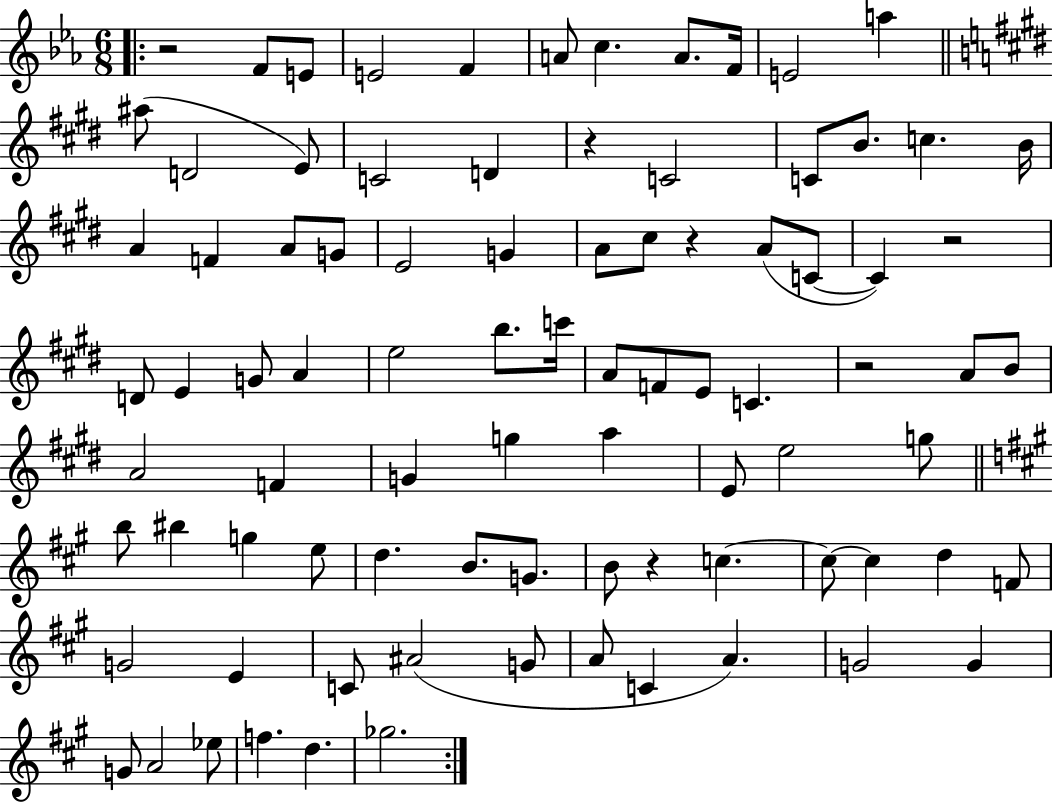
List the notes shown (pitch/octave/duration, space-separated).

R/h F4/e E4/e E4/h F4/q A4/e C5/q. A4/e. F4/s E4/h A5/q A#5/e D4/h E4/e C4/h D4/q R/q C4/h C4/e B4/e. C5/q. B4/s A4/q F4/q A4/e G4/e E4/h G4/q A4/e C#5/e R/q A4/e C4/e C4/q R/h D4/e E4/q G4/e A4/q E5/h B5/e. C6/s A4/e F4/e E4/e C4/q. R/h A4/e B4/e A4/h F4/q G4/q G5/q A5/q E4/e E5/h G5/e B5/e B#5/q G5/q E5/e D5/q. B4/e. G4/e. B4/e R/q C5/q. C5/e C5/q D5/q F4/e G4/h E4/q C4/e A#4/h G4/e A4/e C4/q A4/q. G4/h G4/q G4/e A4/h Eb5/e F5/q. D5/q. Gb5/h.